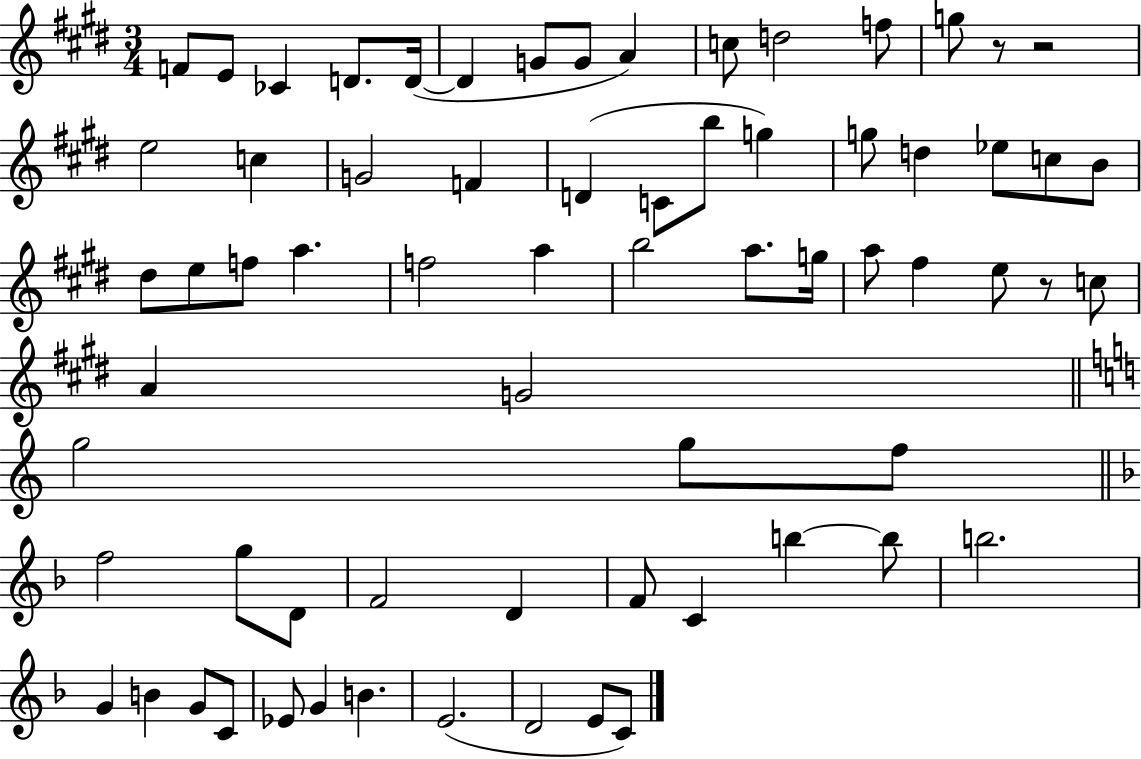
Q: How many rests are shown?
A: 3